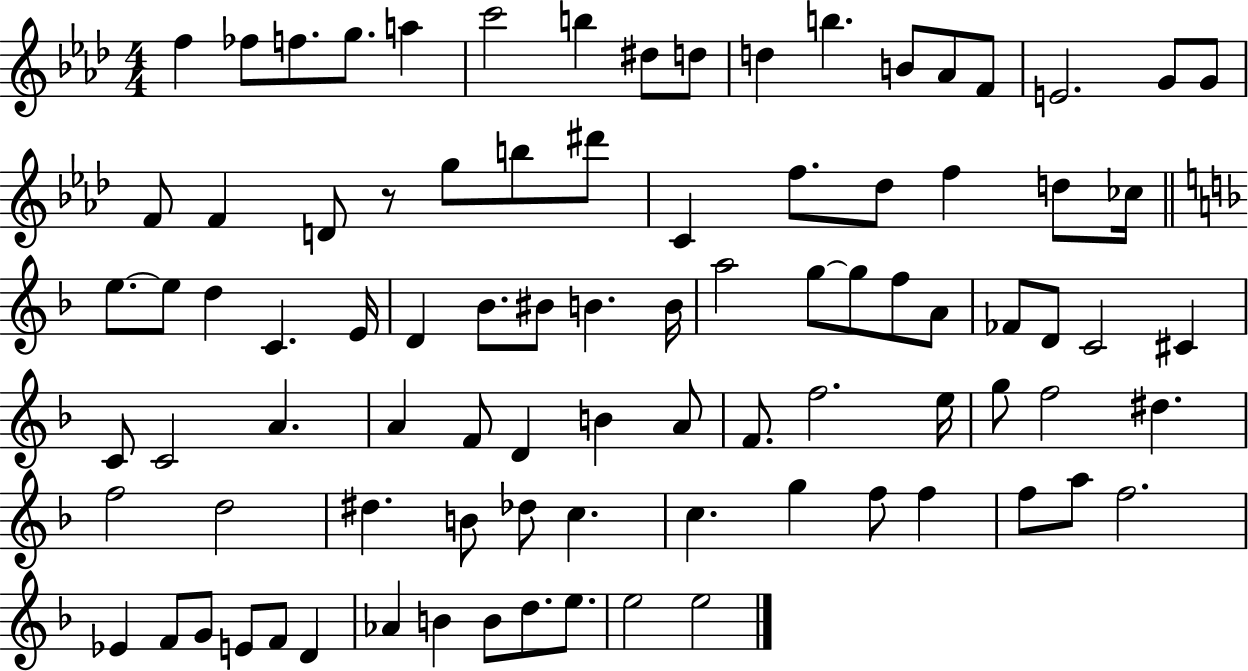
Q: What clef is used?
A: treble